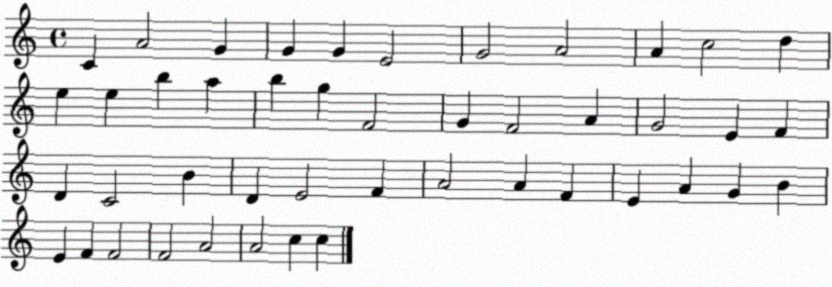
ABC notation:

X:1
T:
M:C
L:1/8
K:C
C2 A4 G2 | G2 G2 E4 | G4 A4 | A2 c4 d2 |
e2 e2 b2 a2 | b2 g2 F4 | G2 F4 A2 | G4 E2 F2 |
D2 C4 B2 | D2 E4 F2 | A4 A2 F2 | E2 A2 G2 B2 |
E2 F2 F4 | F4 A4 | A4 c2 c2 |]